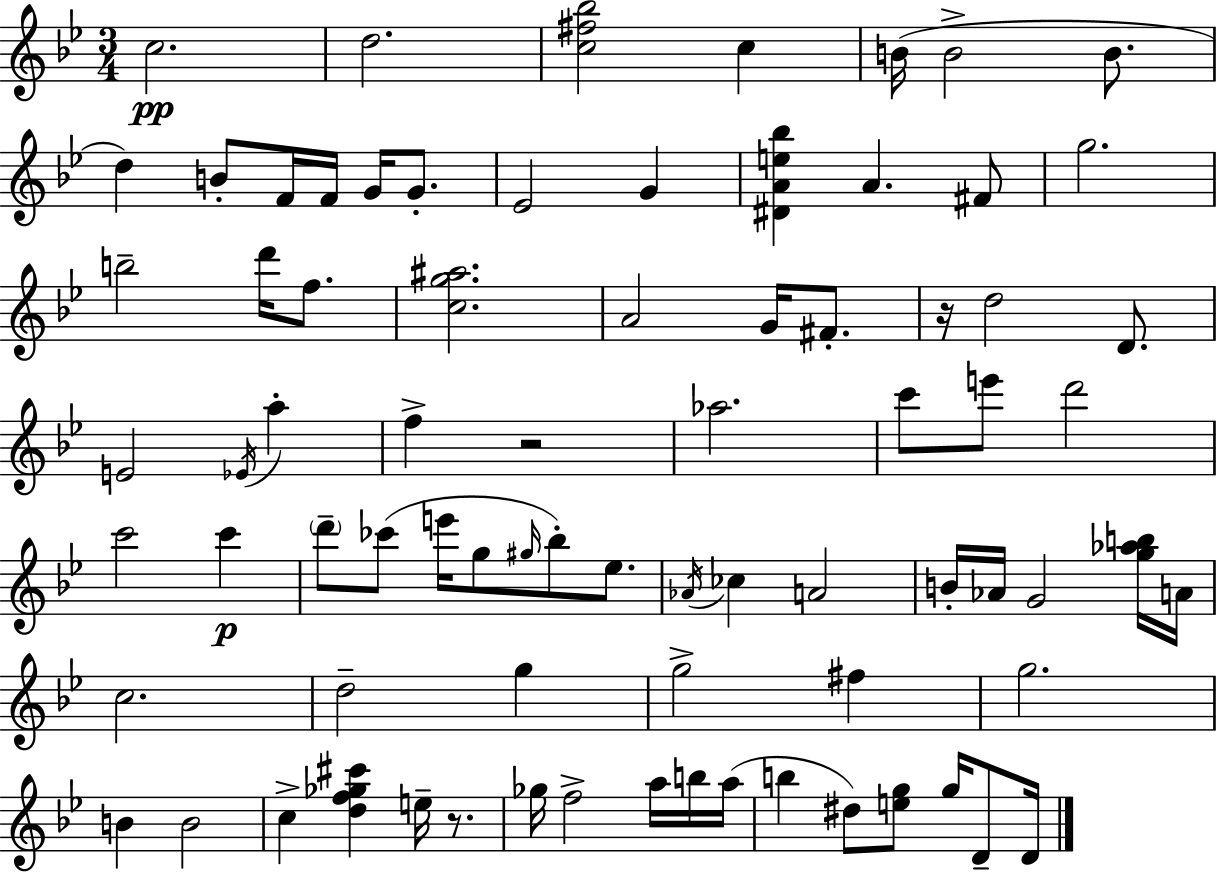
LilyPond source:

{
  \clef treble
  \numericTimeSignature
  \time 3/4
  \key g \minor
  c''2.\pp | d''2. | <c'' fis'' bes''>2 c''4 | b'16( b'2-> b'8. | \break d''4) b'8-. f'16 f'16 g'16 g'8.-. | ees'2 g'4 | <dis' a' e'' bes''>4 a'4. fis'8 | g''2. | \break b''2-- d'''16 f''8. | <c'' g'' ais''>2. | a'2 g'16 fis'8.-. | r16 d''2 d'8. | \break e'2 \acciaccatura { ees'16 } a''4-. | f''4-> r2 | aes''2. | c'''8 e'''8 d'''2 | \break c'''2 c'''4\p | \parenthesize d'''8-- ces'''8( e'''16 g''8 \grace { gis''16 } bes''8-.) ees''8. | \acciaccatura { aes'16 } ces''4 a'2 | b'16-. aes'16 g'2 <g'' aes'' b''>16 a'16 | \break c''2. | d''2-- g''4 | g''2-> fis''4 | g''2. | \break b'4 b'2 | c''4-> <d'' f'' ges'' cis'''>4 e''16-- r8. | ges''16 f''2-> a''16 b''16 a''16( | b''4 dis''8) <e'' g''>8 g''16 d'8-- d'16 | \break \bar "|."
}